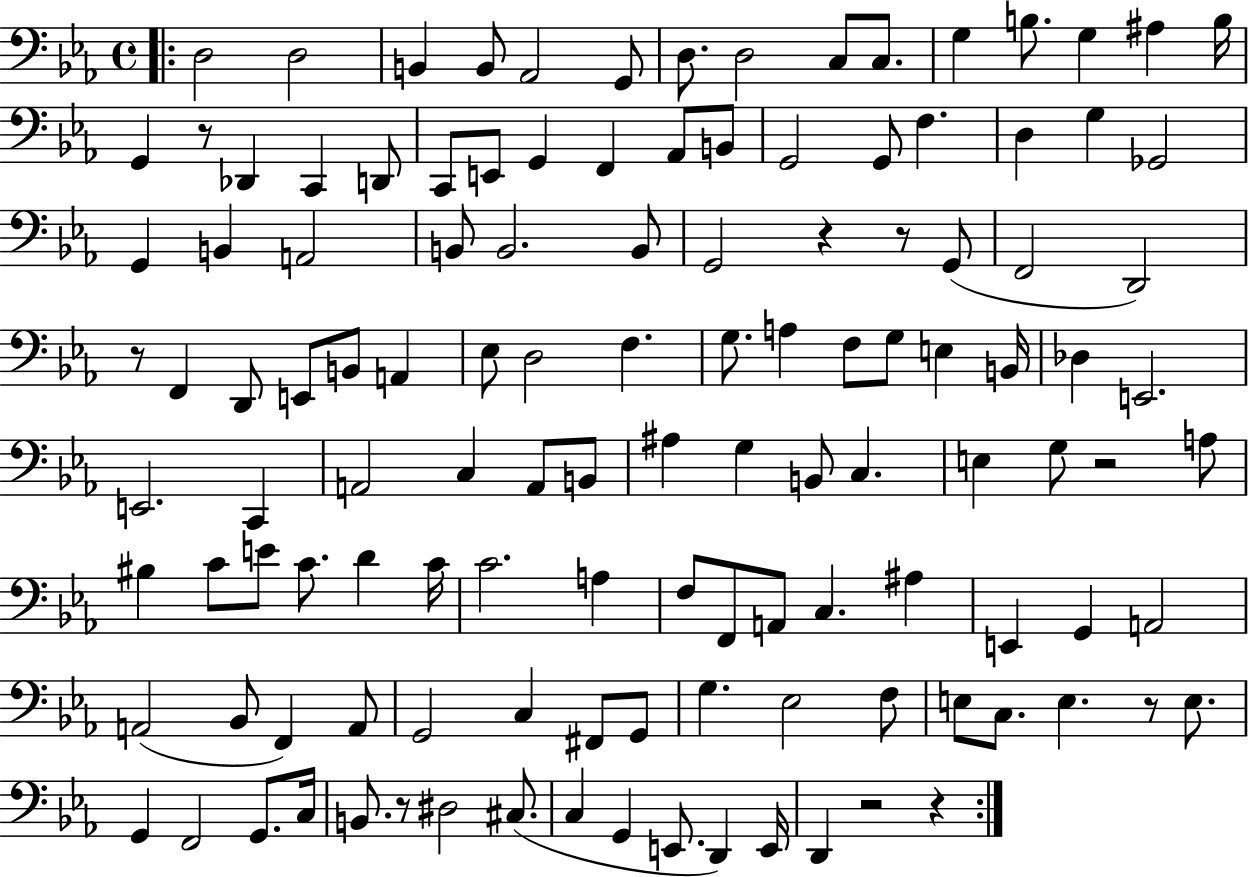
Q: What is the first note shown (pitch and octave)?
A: D3